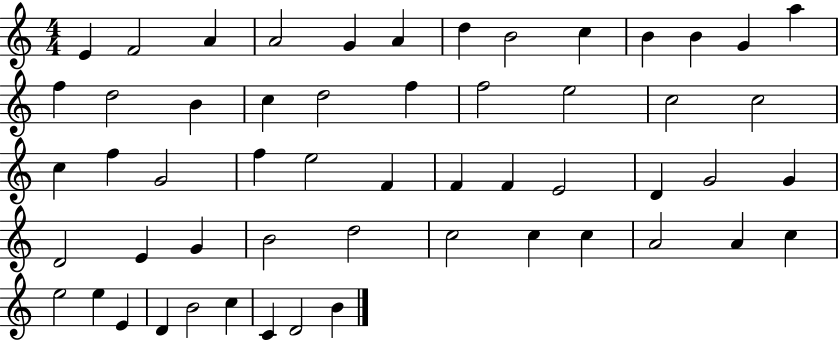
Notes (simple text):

E4/q F4/h A4/q A4/h G4/q A4/q D5/q B4/h C5/q B4/q B4/q G4/q A5/q F5/q D5/h B4/q C5/q D5/h F5/q F5/h E5/h C5/h C5/h C5/q F5/q G4/h F5/q E5/h F4/q F4/q F4/q E4/h D4/q G4/h G4/q D4/h E4/q G4/q B4/h D5/h C5/h C5/q C5/q A4/h A4/q C5/q E5/h E5/q E4/q D4/q B4/h C5/q C4/q D4/h B4/q